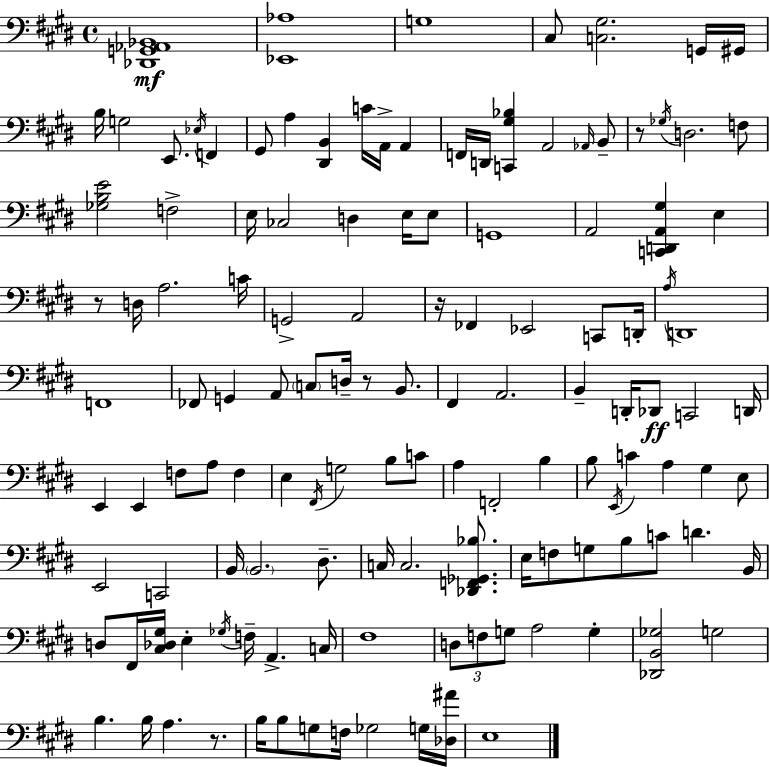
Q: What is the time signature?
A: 4/4